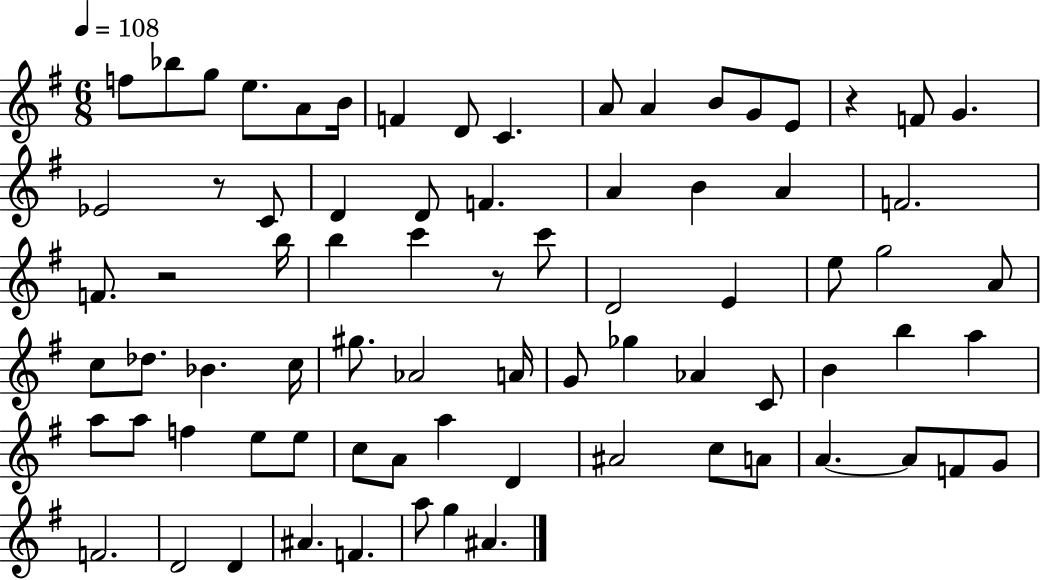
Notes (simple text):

F5/e Bb5/e G5/e E5/e. A4/e B4/s F4/q D4/e C4/q. A4/e A4/q B4/e G4/e E4/e R/q F4/e G4/q. Eb4/h R/e C4/e D4/q D4/e F4/q. A4/q B4/q A4/q F4/h. F4/e. R/h B5/s B5/q C6/q R/e C6/e D4/h E4/q E5/e G5/h A4/e C5/e Db5/e. Bb4/q. C5/s G#5/e. Ab4/h A4/s G4/e Gb5/q Ab4/q C4/e B4/q B5/q A5/q A5/e A5/e F5/q E5/e E5/e C5/e A4/e A5/q D4/q A#4/h C5/e A4/e A4/q. A4/e F4/e G4/e F4/h. D4/h D4/q A#4/q. F4/q. A5/e G5/q A#4/q.